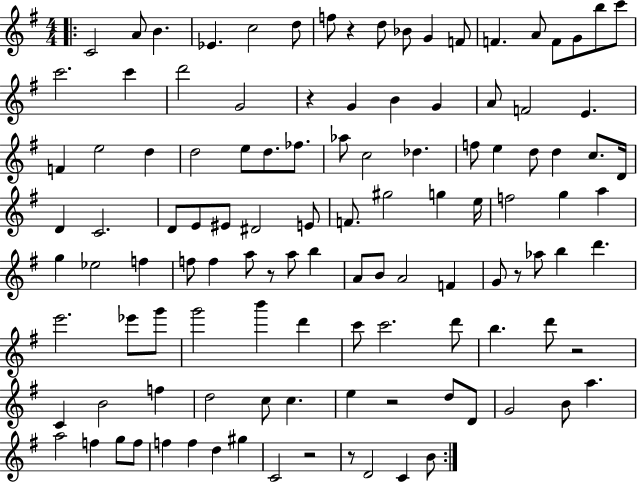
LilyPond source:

{
  \clef treble
  \numericTimeSignature
  \time 4/4
  \key g \major
  \repeat volta 2 { \bar ".|:" c'2 a'8 b'4. | ees'4. c''2 d''8 | f''8 r4 d''8 bes'8 g'4 f'8 | f'4. a'8 f'8 g'8 b''8 c'''8 | \break c'''2. c'''4 | d'''2 g'2 | r4 g'4 b'4 g'4 | a'8 f'2 e'4. | \break f'4 e''2 d''4 | d''2 e''8 d''8. fes''8. | aes''8 c''2 des''4. | f''8 e''4 d''8 d''4 c''8. d'16 | \break d'4 c'2. | d'8 e'8 eis'8 dis'2 e'8 | f'8. gis''2 g''4 e''16 | f''2 g''4 a''4 | \break g''4 ees''2 f''4 | f''8 f''4 a''8 r8 a''8 b''4 | a'8 b'8 a'2 f'4 | g'8 r8 aes''8 b''4 d'''4. | \break e'''2. ees'''8 g'''8 | g'''2 b'''4 d'''4 | c'''8 c'''2. d'''8 | b''4. d'''8 r2 | \break c'4 b'2 f''4 | d''2 c''8 c''4. | e''4 r2 d''8 d'8 | g'2 b'8 a''4. | \break a''2 f''4 g''8 f''8 | f''4 f''4 d''4 gis''4 | c'2 r2 | r8 d'2 c'4 b'8 | \break }
}